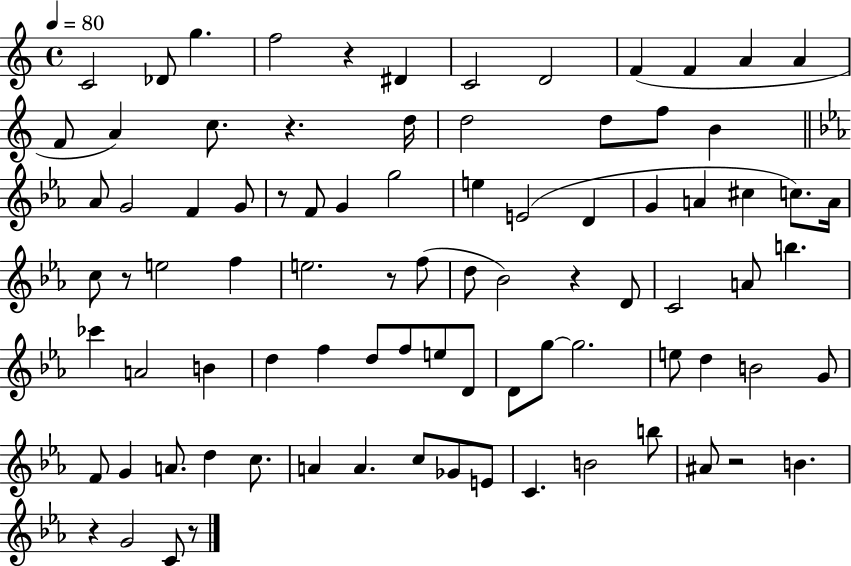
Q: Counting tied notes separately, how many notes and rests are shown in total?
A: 87